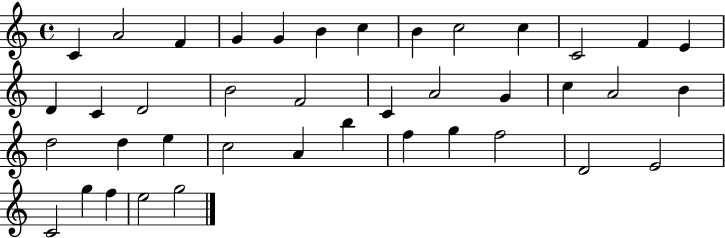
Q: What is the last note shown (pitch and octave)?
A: G5